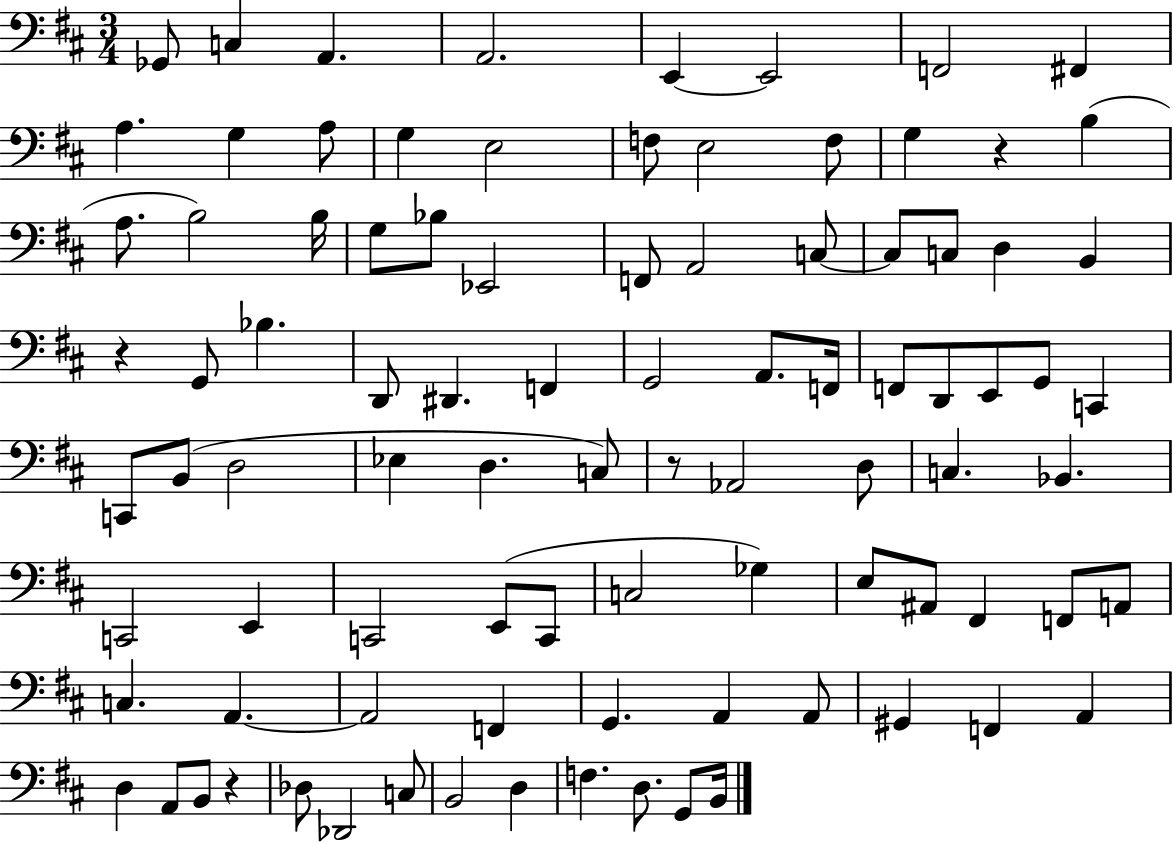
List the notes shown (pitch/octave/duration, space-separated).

Gb2/e C3/q A2/q. A2/h. E2/q E2/h F2/h F#2/q A3/q. G3/q A3/e G3/q E3/h F3/e E3/h F3/e G3/q R/q B3/q A3/e. B3/h B3/s G3/e Bb3/e Eb2/h F2/e A2/h C3/e C3/e C3/e D3/q B2/q R/q G2/e Bb3/q. D2/e D#2/q. F2/q G2/h A2/e. F2/s F2/e D2/e E2/e G2/e C2/q C2/e B2/e D3/h Eb3/q D3/q. C3/e R/e Ab2/h D3/e C3/q. Bb2/q. C2/h E2/q C2/h E2/e C2/e C3/h Gb3/q E3/e A#2/e F#2/q F2/e A2/e C3/q. A2/q. A2/h F2/q G2/q. A2/q A2/e G#2/q F2/q A2/q D3/q A2/e B2/e R/q Db3/e Db2/h C3/e B2/h D3/q F3/q. D3/e. G2/e B2/s